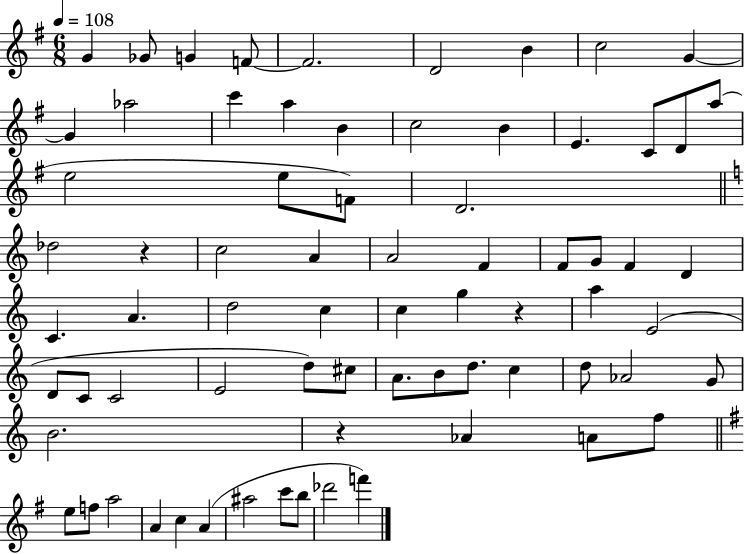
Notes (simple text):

G4/q Gb4/e G4/q F4/e F4/h. D4/h B4/q C5/h G4/q G4/q Ab5/h C6/q A5/q B4/q C5/h B4/q E4/q. C4/e D4/e A5/e E5/h E5/e F4/e D4/h. Db5/h R/q C5/h A4/q A4/h F4/q F4/e G4/e F4/q D4/q C4/q. A4/q. D5/h C5/q C5/q G5/q R/q A5/q E4/h D4/e C4/e C4/h E4/h D5/e C#5/e A4/e. B4/e D5/e. C5/q D5/e Ab4/h G4/e B4/h. R/q Ab4/q A4/e F5/e E5/e F5/e A5/h A4/q C5/q A4/q A#5/h C6/e B5/e Db6/h F6/q